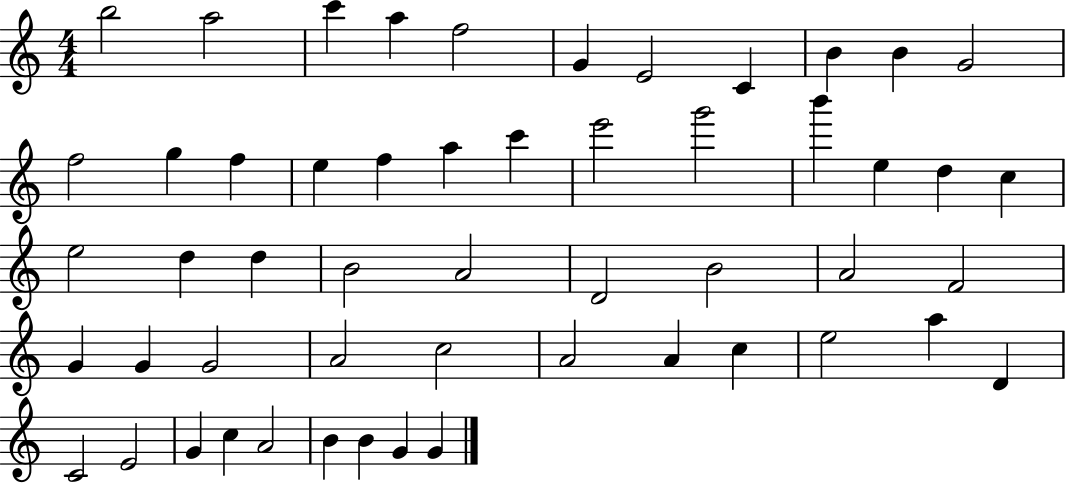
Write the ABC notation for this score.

X:1
T:
M:4/4
L:1/8
K:C
b4 a4 | c'2 a2 f4 | G2 E4 C2 | B2 B2 G4 |
f4 g2 f2 | e2 f2 a2 c'2 | e'4 g'4 | b'2 e2 d2 c2 |
e4 d2 d2 | B4 A4 | D4 B4 | A4 F4 |
G2 G2 G4 | A4 c4 | A4 A2 c2 | e4 a2 D2 |
C4 E4 | G2 c2 A4 | B2 B2 G2 G2 |]